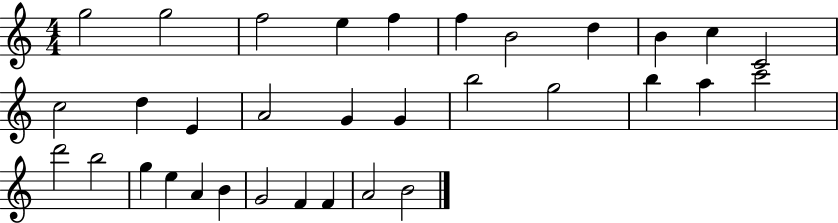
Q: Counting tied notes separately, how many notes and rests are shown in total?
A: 33